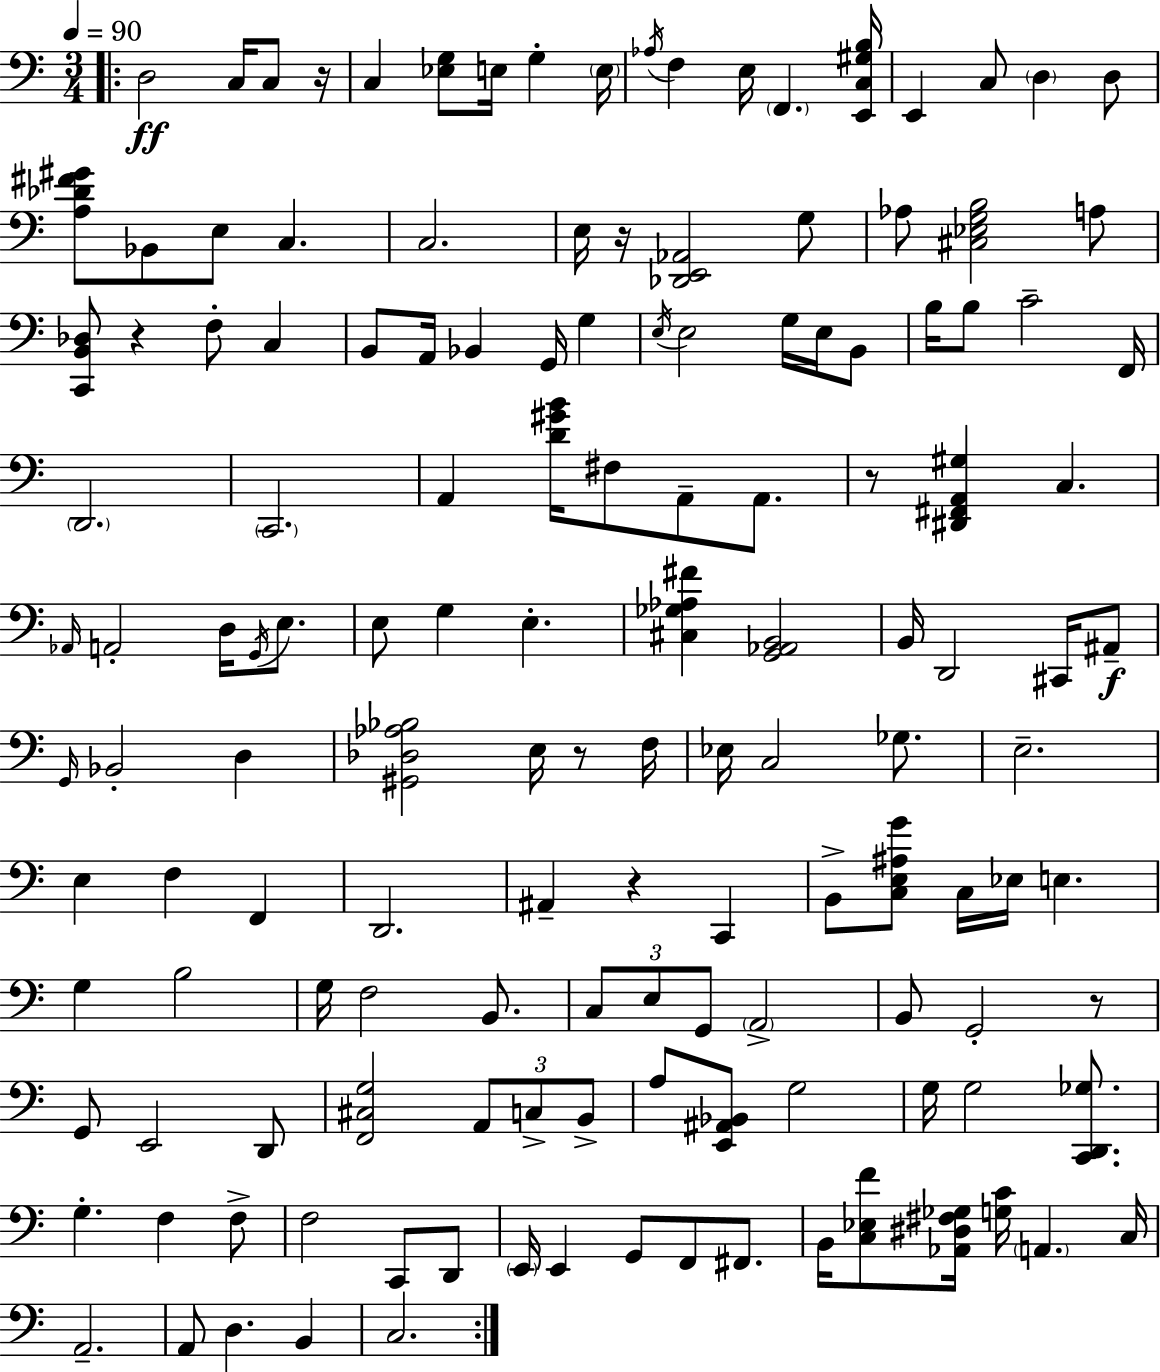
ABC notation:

X:1
T:
M:3/4
L:1/8
Q:1/4=90
K:C clef=bass
|: !ff!D,4 C,/2 C, z/2 | C,2 [_E,G,] =E,/2 .G,2 =E,/2 | {/_A,/2} F,2 E,/2 F,,3 [E,,C,^G,B,]/2 | E,,2 C, D,2 D, |
[A,_D^F^G] _B,, E, C,3 | C,6 | E,/2 z/2 [_D,,E,,_A,,]4 G, | _A, [^C,_E,G,B,]4 =A, |
[C,,B,,_D,] z2 .F, C,2 | B,, A,,/2 _B,,2 G,,/2 G,2 | {/E,/2} E,4 G,/2 E,/2 B,, | B,/2 B, !tenuto!C4 F,,/2 |
D,,6 | C,,6 | A,,2 [D^GB]/2 ^F, !tenuto!A,, A,,3/2 | z [^D,,^F,,A,,^G,]2 C,3 |
{_A,,/2} .=A,,4 D,/2 {/G,,/2} E,3/2 | E, G,2 .E,3 | [^C,_G,_A,^F]2 [=G,,_A,,B,,]4 | B,,/2 D,,4 ^C,,/2 !f!!tenuto!^A,, |
{G,,/2} ._B,,4 D,2 | [^G,,_D,_A,_B,]4 E,/2 z F,/2 | _E,/2 C,4 _G,3/2 | !tenuto!E,6 |
E,2 F,2 F,,2 | D,,6 | !tenuto!^A,,2 z2 C,,2 | !accent!B,, [C,E,^A,G] C,/2 _E,/2 =E,3 |
G,2 B,4 | G,/2 F,4 B,,3/2 | (3C, E, G,, !accent!A,,4 | B,, .G,,4 z |
G,, E,,4 D,, | [F,,^C,G,]4 (3A,, !accent!=C, !accent!B,, | A, [E,,^A,,_B,,] G,4 | G,/2 G,4 [C,,D,,_G,]3/2 |
.G,3 F,2 !accent!F, | F,4 C,, D,, | E,,/2 E,,2 G,, F,, ^F,,3/2 | B,,/2 [C,_E,F] [_A,,^D,^F,_G,]/2 [=G,C]/2 =A,,3 C,/2 |
!tenuto!A,,6 | A,, D,3 B,,2 | C,6 :|